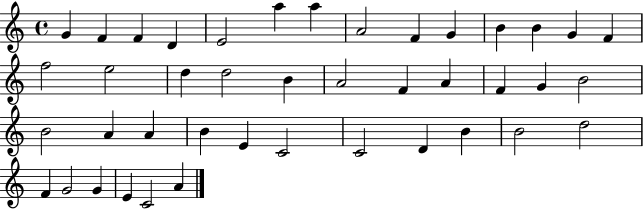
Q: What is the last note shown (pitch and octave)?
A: A4